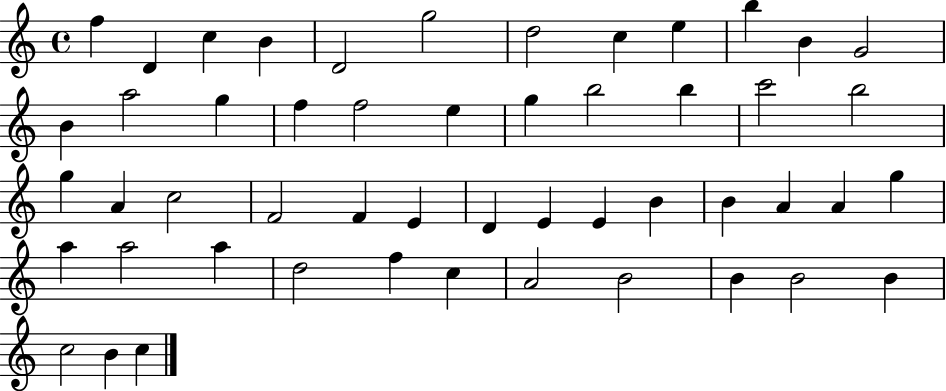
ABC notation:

X:1
T:
M:C
L:1/8
K:C
f2 D2 c2 B2 | D4 g4 | d4 c2 e2 | b2 B2 G4 |
B2 a4 g2 | f2 f4 e2 | g2 b4 b2 | c'4 b4 |
g2 A2 c4 | F4 F2 E2 | D2 E2 E2 B2 | B2 A2 A2 g2 |
a2 a4 a2 | d4 f2 c2 | A4 B4 | B2 B4 B2 |
c4 B2 c2 |]